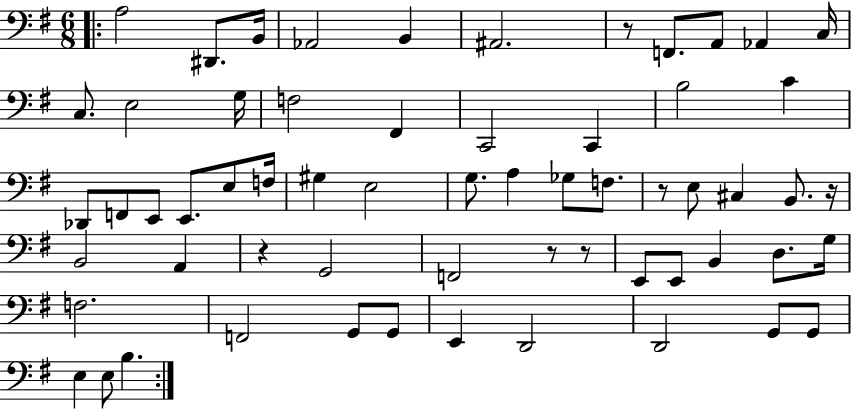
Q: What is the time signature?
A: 6/8